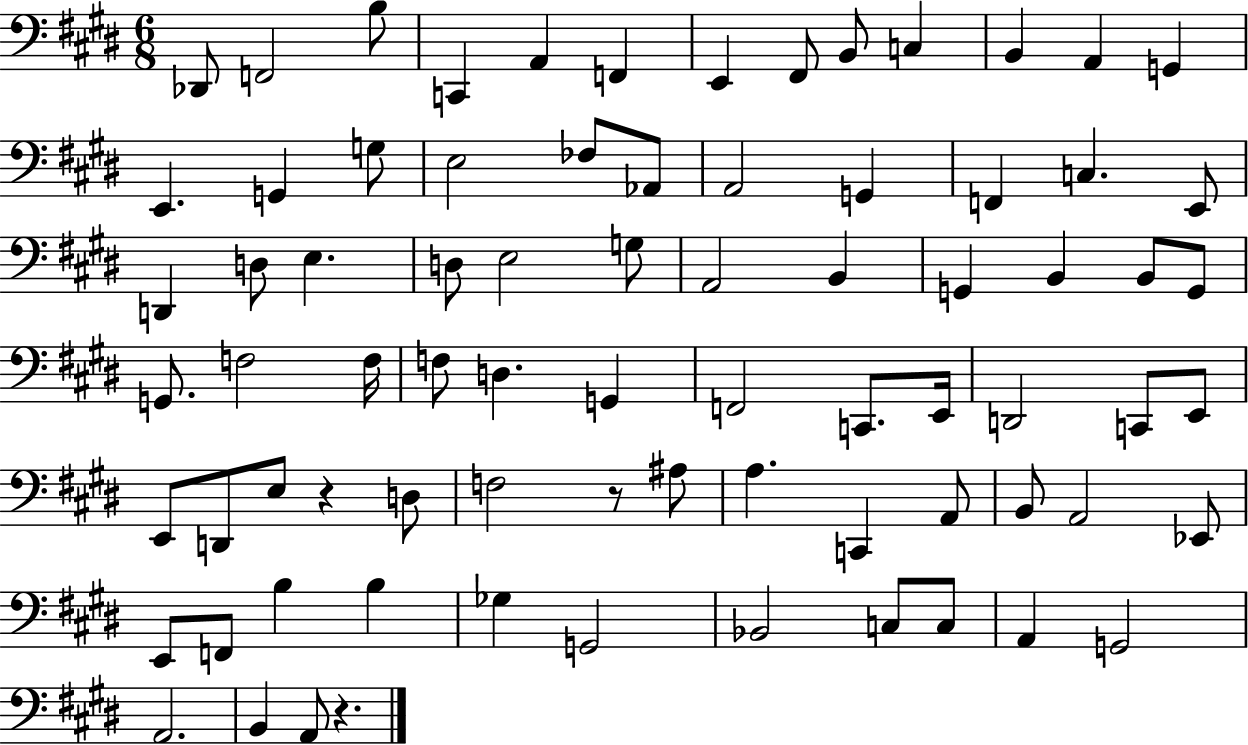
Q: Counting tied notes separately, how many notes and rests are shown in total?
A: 77